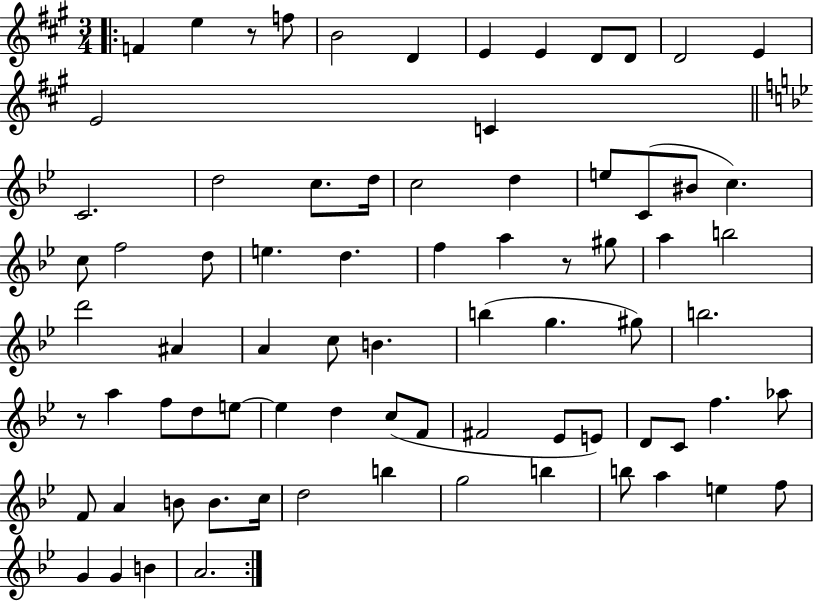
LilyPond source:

{
  \clef treble
  \numericTimeSignature
  \time 3/4
  \key a \major
  \repeat volta 2 { \bar ".|:" f'4 e''4 r8 f''8 | b'2 d'4 | e'4 e'4 d'8 d'8 | d'2 e'4 | \break e'2 c'4 | \bar "||" \break \key bes \major c'2. | d''2 c''8. d''16 | c''2 d''4 | e''8 c'8( bis'8 c''4.) | \break c''8 f''2 d''8 | e''4. d''4. | f''4 a''4 r8 gis''8 | a''4 b''2 | \break d'''2 ais'4 | a'4 c''8 b'4. | b''4( g''4. gis''8) | b''2. | \break r8 a''4 f''8 d''8 e''8~ | e''4 d''4 c''8( f'8 | fis'2 ees'8 e'8) | d'8 c'8 f''4. aes''8 | \break f'8 a'4 b'8 b'8. c''16 | d''2 b''4 | g''2 b''4 | b''8 a''4 e''4 f''8 | \break g'4 g'4 b'4 | a'2. | }
}